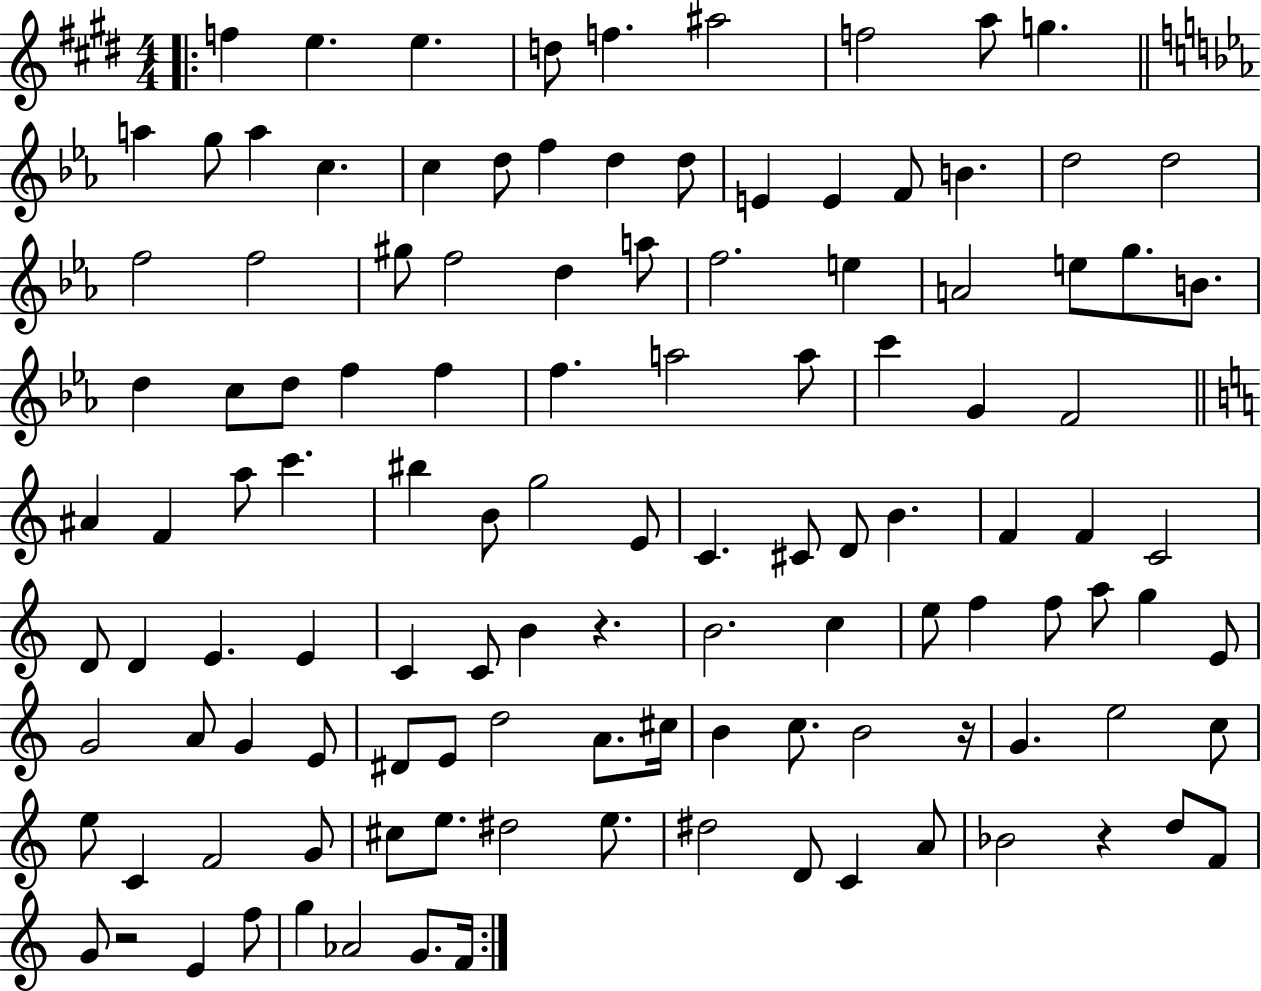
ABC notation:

X:1
T:
M:4/4
L:1/8
K:E
|: =f2 e3 e3 | =d =f3 ^a4 | =f4 a =g3 ||
K:Eb
=a2 g =a2 c3 | c2 d f2 d2 d | =E2 =E2 F =B3 | d4 d4 |
f4 f4 | ^g f4 d2 =a | f6 =e2 | =A4 =e g3/2 =B3/2 |
d2 c d f2 f2 | f3 =a4 =a | c'2 G2 F4 ||
K:Am
^A2 F2 =a c'3 | ^b2 =B g4 E | C3 ^C D B3 | F2 F2 C4 |
D D2 E3 E2 | C2 C B2 z3 | B6 c2 | e f2 f a g2 E |
G4 A G2 E | ^D E =d4 A3/2 ^c/2 | B2 c3/2 B4 z/2 | G3 e4 c |
e C2 F4 G | ^c e3/2 ^d4 e3/2 | ^d4 =D C2 A | _B4 z2 d F |
G z4 E2 f | g2 _A4 G3/2 F/2 :|